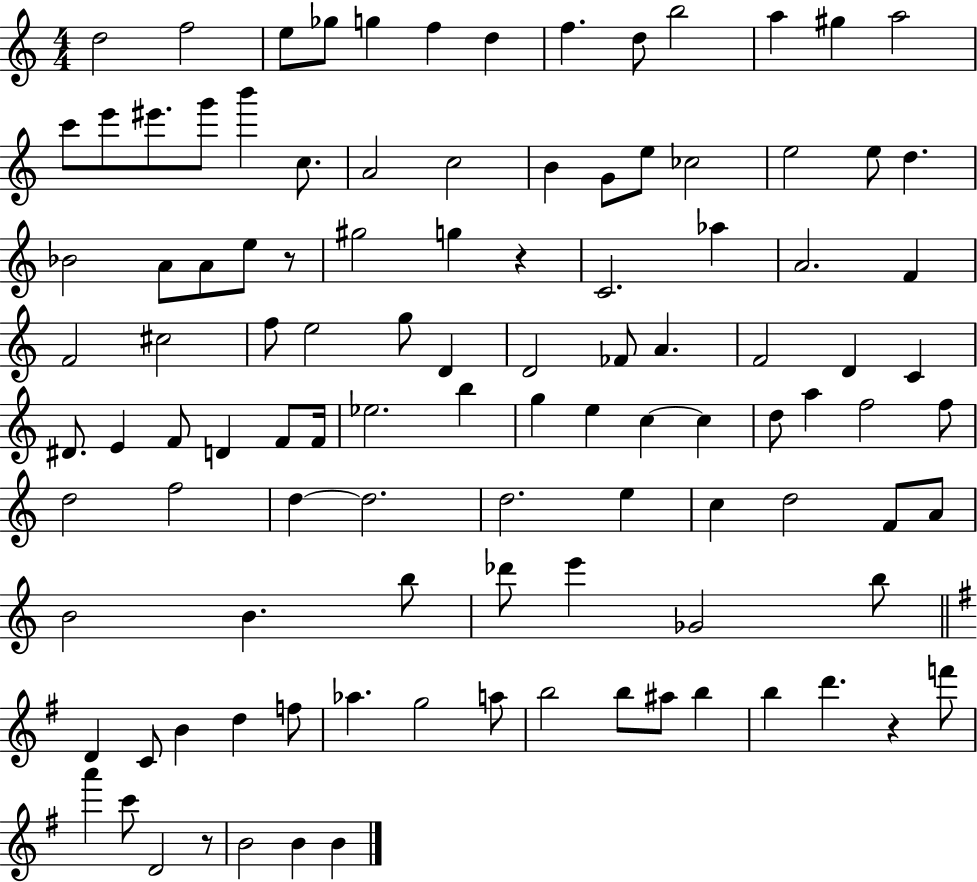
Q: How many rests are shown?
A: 4